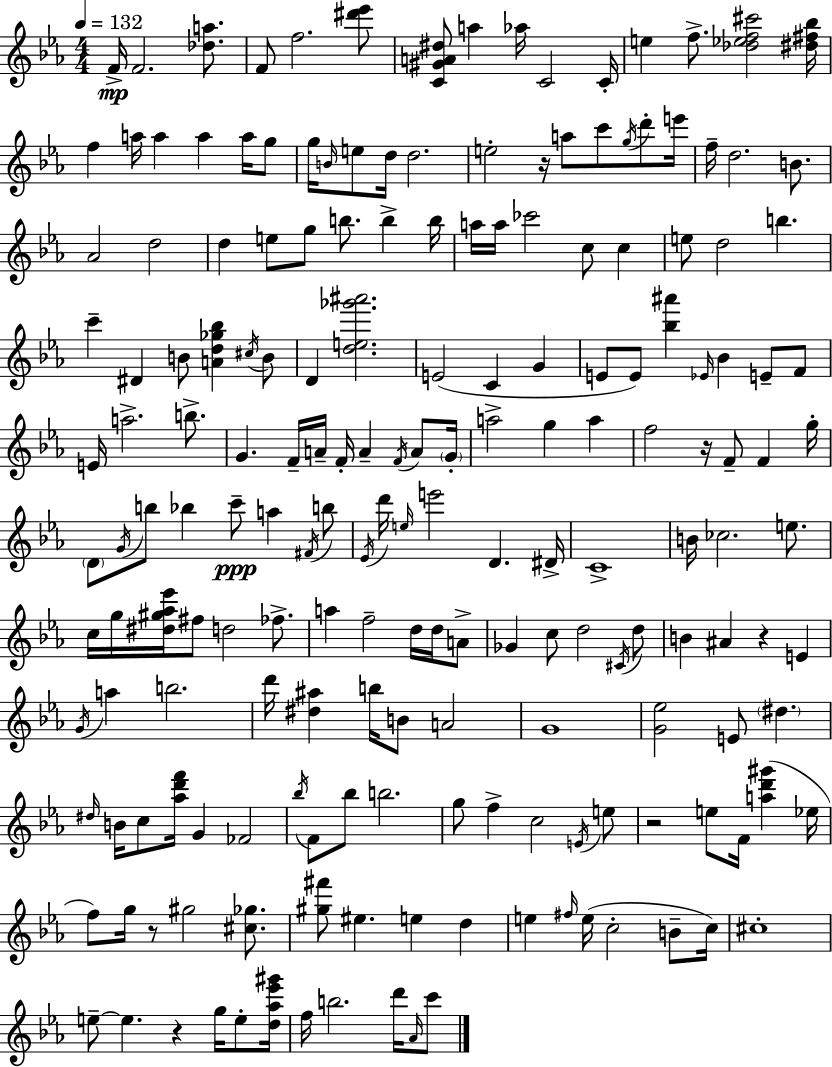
{
  \clef treble
  \numericTimeSignature
  \time 4/4
  \key ees \major
  \tempo 4 = 132
  f'16->\mp f'2. <des'' a''>8. | f'8 f''2. <dis''' ees'''>8 | <c' gis' a' dis''>8 a''4 aes''16 c'2 c'16-. | e''4 f''8.-> <des'' ees'' f'' cis'''>2 <dis'' fis'' bes''>16 | \break f''4 a''16 a''4 a''4 a''16 g''8 | g''16 \grace { b'16 } e''8 d''16 d''2. | e''2-. r16 a''8 c'''8 \acciaccatura { g''16 } d'''8-. e'''16 | f''16-- d''2. b'8. | \break aes'2 d''2 | d''4 e''8 g''8 b''8. b''4-> b''16 | a''16 a''16 ces'''2 c''8 c''4 | e''8 d''2 b''4. | \break c'''4-- dis'4 b'8 <a' d'' ges'' bes''>4 \acciaccatura { cis''16 } b'8 | d'4 <d'' e'' ges''' ais'''>2. | e'2( c'4 g'4 | e'8 e'8) <bes'' ais'''>4 \grace { ees'16 } bes'4 e'8-- f'8 | \break e'16 a''2.-> b''8.-> | g'4. f'16-- a'16-- f'16-. a'4-- \acciaccatura { f'16 } a'8 \parenthesize g'16-. | a''2-> g''4 a''4 | f''2 r16 f'8-- f'4 g''16-. | \break \parenthesize d'8 \acciaccatura { g'16 } b''8 bes''4 c'''8--\ppp a''4 \acciaccatura { fis'16 } b''8 | \acciaccatura { ees'16 } d'''16 \grace { e''16 } e'''2 d'4. dis'16-> | c'1-> | b'16 ces''2. e''8. | \break c''16 g''16 <dis'' gis'' aes'' ees'''>16 fis''8 d''2 fes''8.-> | a''4 f''2-- d''16 d''16 a'8-> | ges'4 c''8 d''2 \acciaccatura { cis'16 } d''8 | b'4 ais'4 r4 e'4 | \break \acciaccatura { g'16 } a''4 b''2. | d'''16 <dis'' ais''>4 b''16 b'8 a'2 | g'1 | <g' ees''>2 e'8 \parenthesize dis''4. | \break \grace { dis''16 } b'16 c''8 <aes'' d''' f'''>16 g'4 fes'2 | \acciaccatura { bes''16 } f'8 bes''8 b''2. | g''8 f''4-> c''2 \acciaccatura { e'16 } e''8 | r2 e''8 f'16 <a'' d''' gis'''>4( ees''16 | \break f''8) g''16 r8 gis''2 <cis'' ges''>8. | <gis'' fis'''>8 eis''4. e''4 d''4 | e''4 \grace { fis''16 }( e''16 c''2-. b'8-- c''16) | cis''1-. | \break e''8--~ e''4. r4 g''16 e''8-. <d'' aes'' ees''' gis'''>16 | f''16 b''2. d'''16 \grace { aes'16 } c'''8 | \bar "|."
}